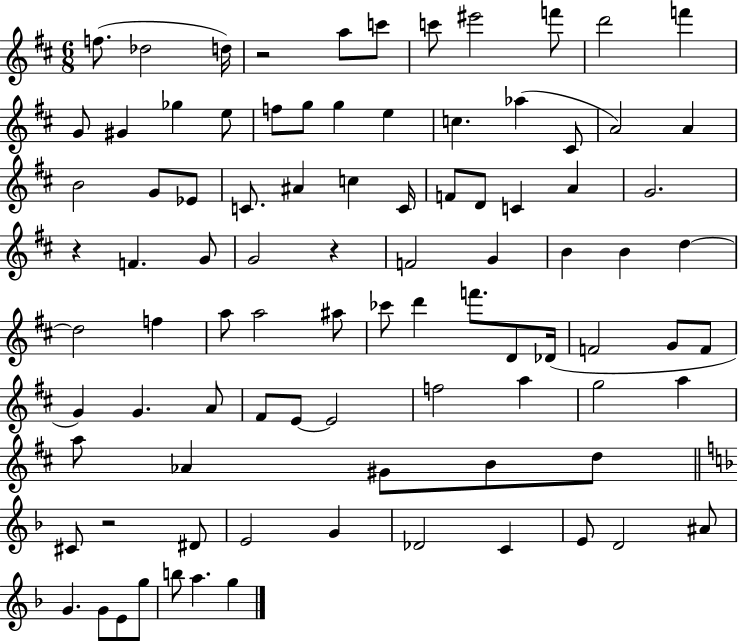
X:1
T:
M:6/8
L:1/8
K:D
(=f3/2 _d4 =d/2) | z4 a =c' | =c' ^e'4 =f' | d'4 =f'2 |
G ^G2 _g2 e | =f g g2 e2 | =c3 (_a2 ^C | A4) A2 |
B4 G _E | =C3/2 ^A2 =c2 =C/2 | =F D =C2 A2 | G6 |
z2 =F3 G | G4 z2 | =F4 G2 | B2 B2 d2- |
d4 =f2 | a a4 ^a | _c' d'2 =f'3/2 D (_D/2 | =F4 G =F |
G2) G3 A | F E- E4 | =f4 a2 | g4 a2 |
a _A2 ^G B d ||
K:F
^C z4 ^D | E4 G2 | _D4 C2 | E D4 ^A |
G3 G E g | =b a3 g2 |]